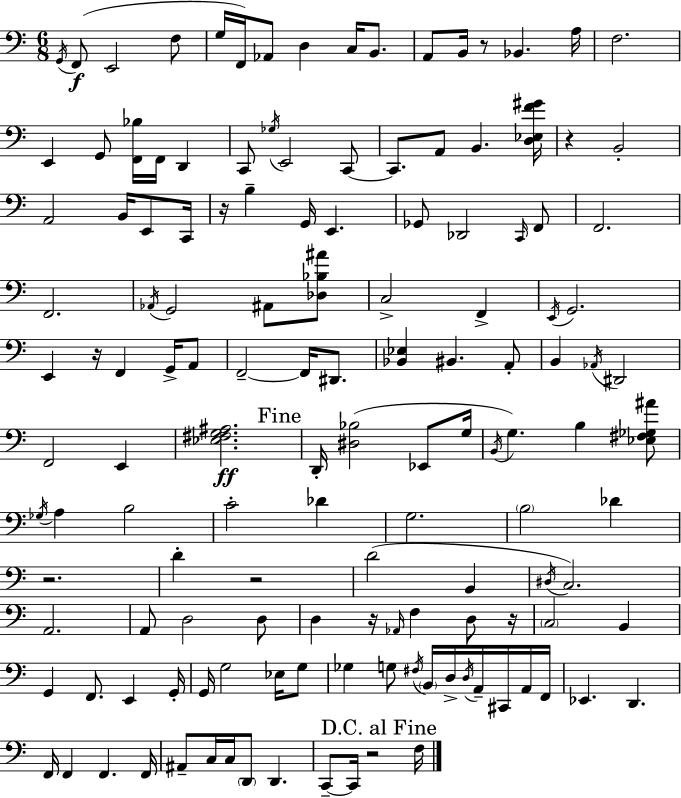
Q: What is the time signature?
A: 6/8